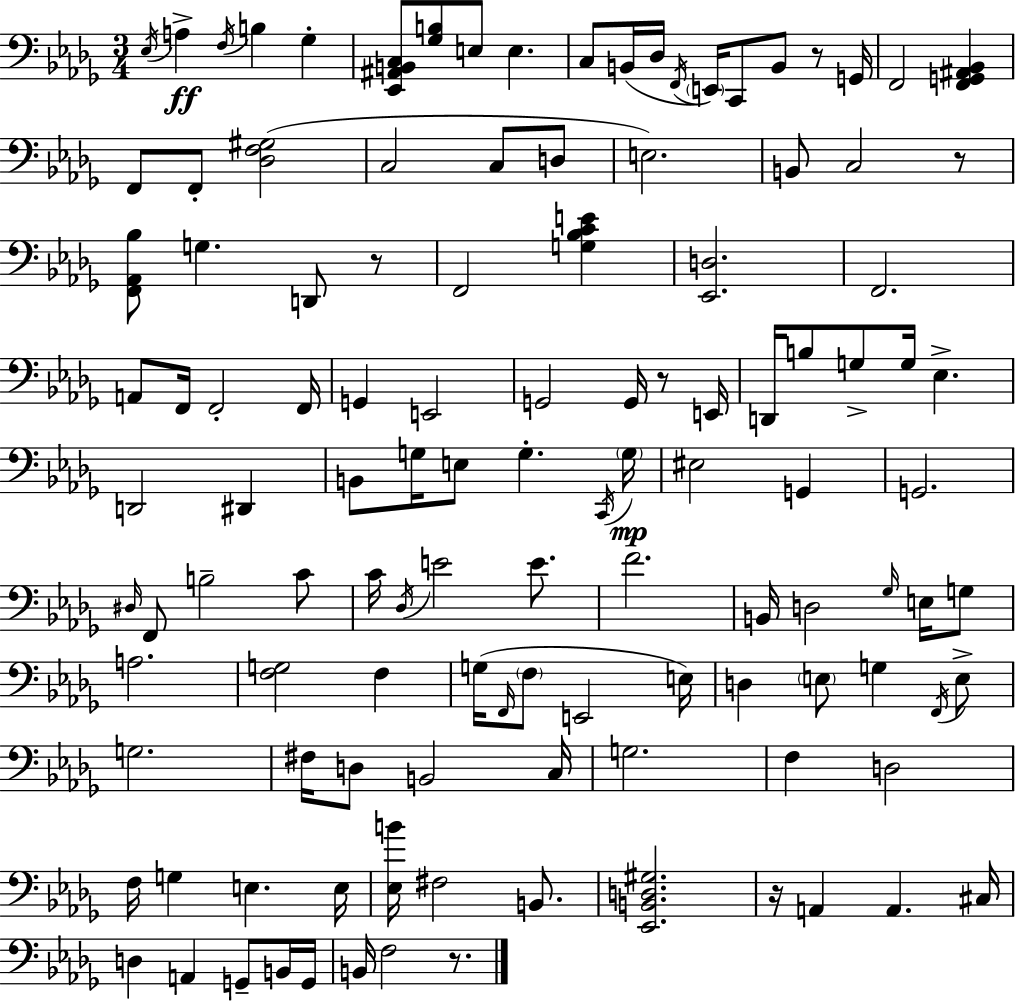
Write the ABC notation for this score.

X:1
T:
M:3/4
L:1/8
K:Bbm clef=bass
{/E,/2} !ff!!accent!=A,2 {/F,/2} =B,2 .G,2 | [E,,^A,,=B,,C,] [G,=B,] =E, =E,3 | C, (=B,,/2 D,/2 {/F,,/2} =E,,/2) C,, =B,, z =G,,/2 | F,,4 [F,,=G,,^A,,B,,]2 |
F,, .F,, ([D,F,^G,]4 | C,4 C, =D, | =E,6) | =B,, C,4 z |
[F,,A,,B,] =G,3 =D,, z | F,,4 [=G,B,C=E]2 | [E,,=D,]6 | F,,6 |
=A,, F,,/2 .F,,4 F,,/2 | =G,,2 =E,,4 | =G,,4 =G,,/2 z =E,,/2 | =D,,/2 =B, !accent!=G, =G,/2 !accent!E,3 |
=D,,4 ^D,,2 | =B,, =G,/2 =E, .=G,3 {/C,,/2} !mp!=G,/2 | ^E,4 =G,,2 | =G,,6 |
{^D,/2} F,, !tenuto!=B,4 C | C/2 {/D,/2} =E4 =E3/2 | F6 | =B,,/2 =D,4 {G,/2} =E,/2 =G, |
=A,6 | [F,=G,]4 F,2 | (=G,/2 {F,,/2} F, =E,,4 =E,/2) | =D,2 =E, =G,2 {/F,,/2} !accent!=E, |
=G,6 | ^F,/2 =D, =B,,4 C,/2 | =G,6 | F,2 =D,4 |
F,/2 =G,2 =E,3 =E,/2 | [E,=B]/2 ^F,4 =B,,3/2 | [E,,=B,,=D,^G,]6 | z/2 =A,,2 =A,,3 ^C,/2 |
=D,2 =A,,2 !tenuto!=G,, =B,,/2 =G,,/2 | =B,,/2 F,4 z3/2 |]